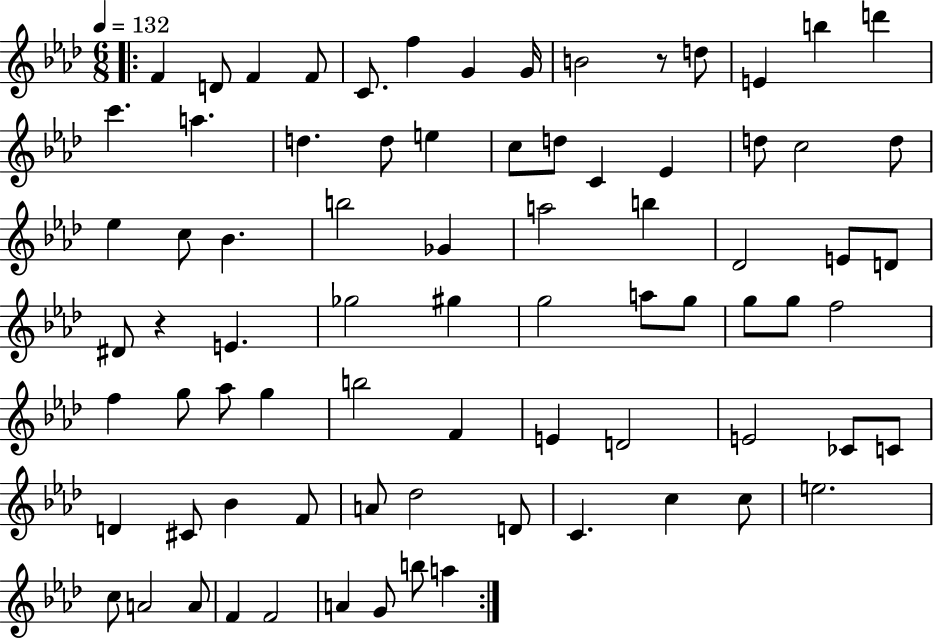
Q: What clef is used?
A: treble